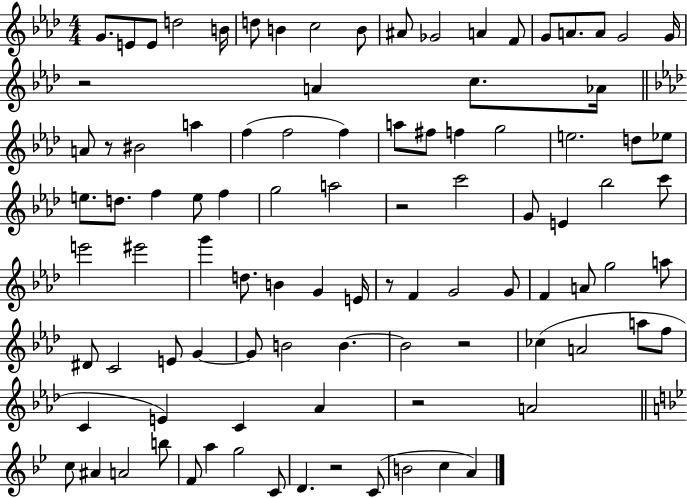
G4/e. E4/e E4/e D5/h B4/s D5/e B4/q C5/h B4/e A#4/e Gb4/h A4/q F4/e G4/e A4/e. A4/e G4/h G4/s R/h A4/q C5/e. Ab4/s A4/e R/e B#4/h A5/q F5/q F5/h F5/q A5/e F#5/e F5/q G5/h E5/h. D5/e Eb5/e E5/e. D5/e. F5/q E5/e F5/q G5/h A5/h R/h C6/h G4/e E4/q Bb5/h C6/e E6/h E#6/h G6/q D5/e. B4/q G4/q E4/s R/e F4/q G4/h G4/e F4/q A4/e G5/h A5/e D#4/e C4/h E4/e G4/q G4/e B4/h B4/q. B4/h R/h Cb5/q A4/h A5/e F5/e C4/q E4/q C4/q Ab4/q R/h A4/h C5/e A#4/q A4/h B5/e F4/e A5/q G5/h C4/e D4/q. R/h C4/e B4/h C5/q A4/q